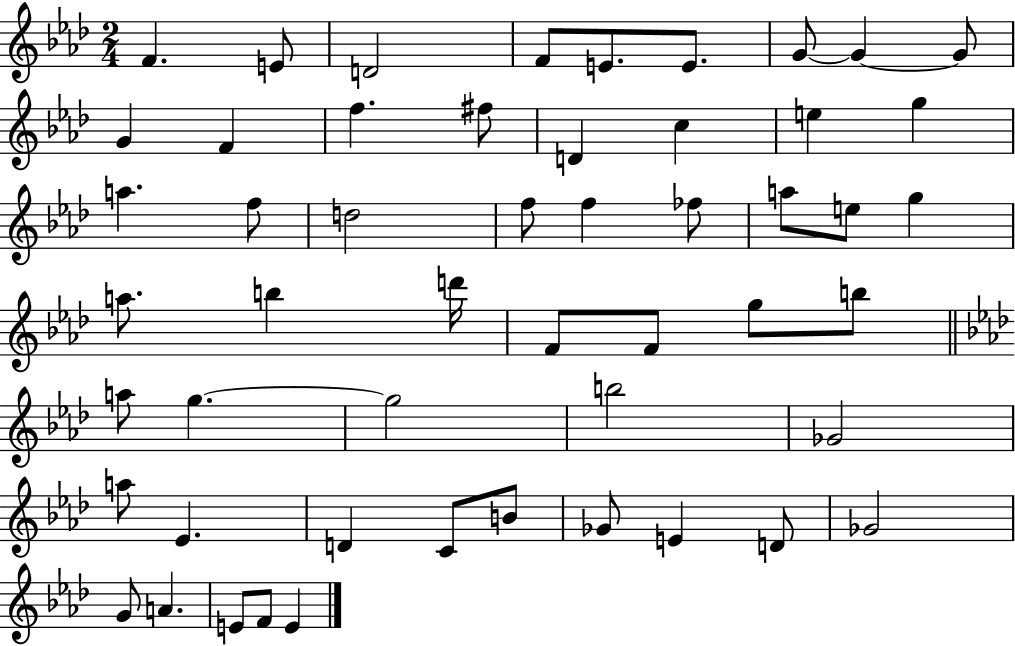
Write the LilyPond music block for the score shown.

{
  \clef treble
  \numericTimeSignature
  \time 2/4
  \key aes \major
  f'4. e'8 | d'2 | f'8 e'8. e'8. | g'8~ g'4~ g'8 | \break g'4 f'4 | f''4. fis''8 | d'4 c''4 | e''4 g''4 | \break a''4. f''8 | d''2 | f''8 f''4 fes''8 | a''8 e''8 g''4 | \break a''8. b''4 d'''16 | f'8 f'8 g''8 b''8 | \bar "||" \break \key aes \major a''8 g''4.~ | g''2 | b''2 | ges'2 | \break a''8 ees'4. | d'4 c'8 b'8 | ges'8 e'4 d'8 | ges'2 | \break g'8 a'4. | e'8 f'8 e'4 | \bar "|."
}